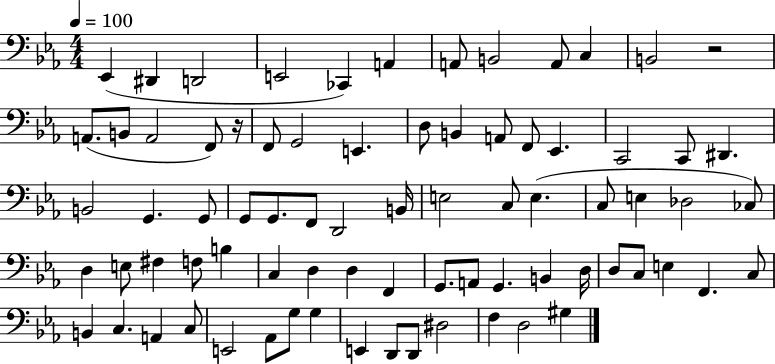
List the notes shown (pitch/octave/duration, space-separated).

Eb2/q D#2/q D2/h E2/h Cb2/q A2/q A2/e B2/h A2/e C3/q B2/h R/h A2/e. B2/e A2/h F2/e R/s F2/e G2/h E2/q. D3/e B2/q A2/e F2/e Eb2/q. C2/h C2/e D#2/q. B2/h G2/q. G2/e G2/e G2/e. F2/e D2/h B2/s E3/h C3/e E3/q. C3/e E3/q Db3/h Cb3/e D3/q E3/e F#3/q F3/e B3/q C3/q D3/q D3/q F2/q G2/e. A2/e G2/q. B2/q D3/s D3/e C3/e E3/q F2/q. C3/e B2/q C3/q. A2/q C3/e E2/h Ab2/e G3/e G3/q E2/q D2/e D2/e D#3/h F3/q D3/h G#3/q